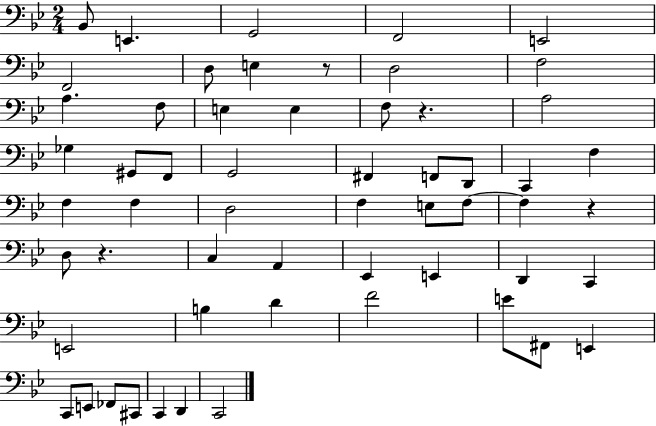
X:1
T:
M:2/4
L:1/8
K:Bb clef=bass
B,, =E,,3 | G,,4 | F,,4 | =E,,4 |
F,,4 | D, =E,2 z | D,4 | F,4 |
A,3 F, | =E,2 =E,2 | F, z3 | A,4 |
_G,2 ^G,, F,, | G,,4 | ^F,,2 =F,, D,, | C,,2 F,2 |
F,2 F,2 | D,4 | F,2 =E, F,- | F,2 z2 |
D, z3 | C,2 A,,2 | E,,2 =E,,2 | D,,2 C,,2 |
=E,,4 | =B,2 D2 | F4 | =E ^F,, =E,,2 |
C,, =E,, _F,, ^C,, | C,,2 D,,2 | C,,4 |]